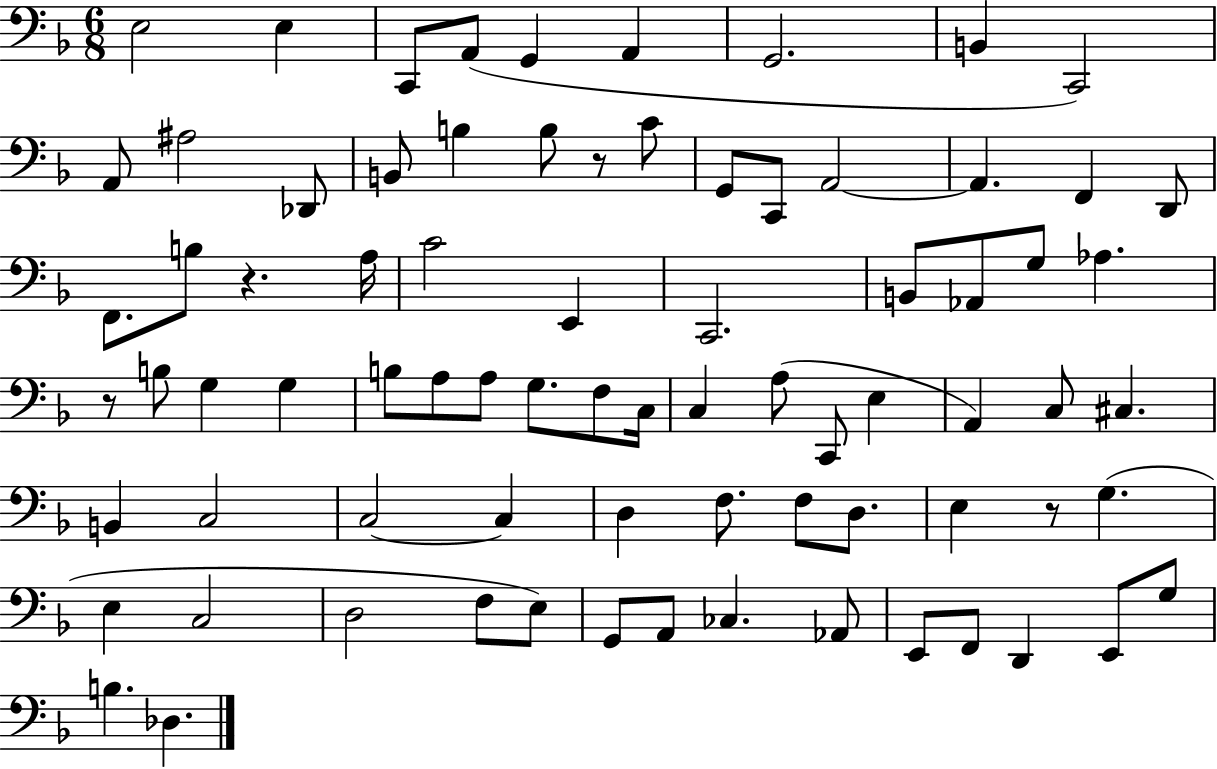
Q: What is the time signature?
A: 6/8